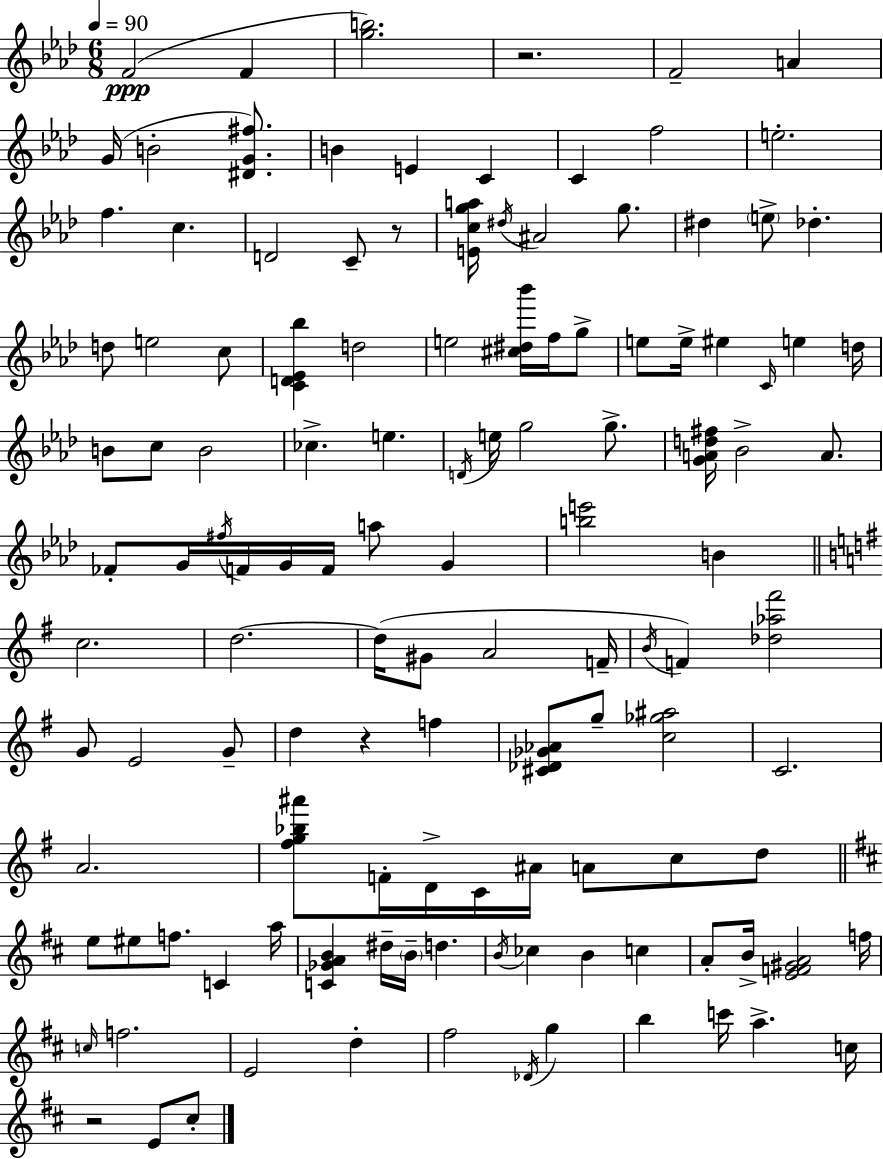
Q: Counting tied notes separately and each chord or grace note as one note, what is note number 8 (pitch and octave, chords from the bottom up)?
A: [D#4,G4,F#5]